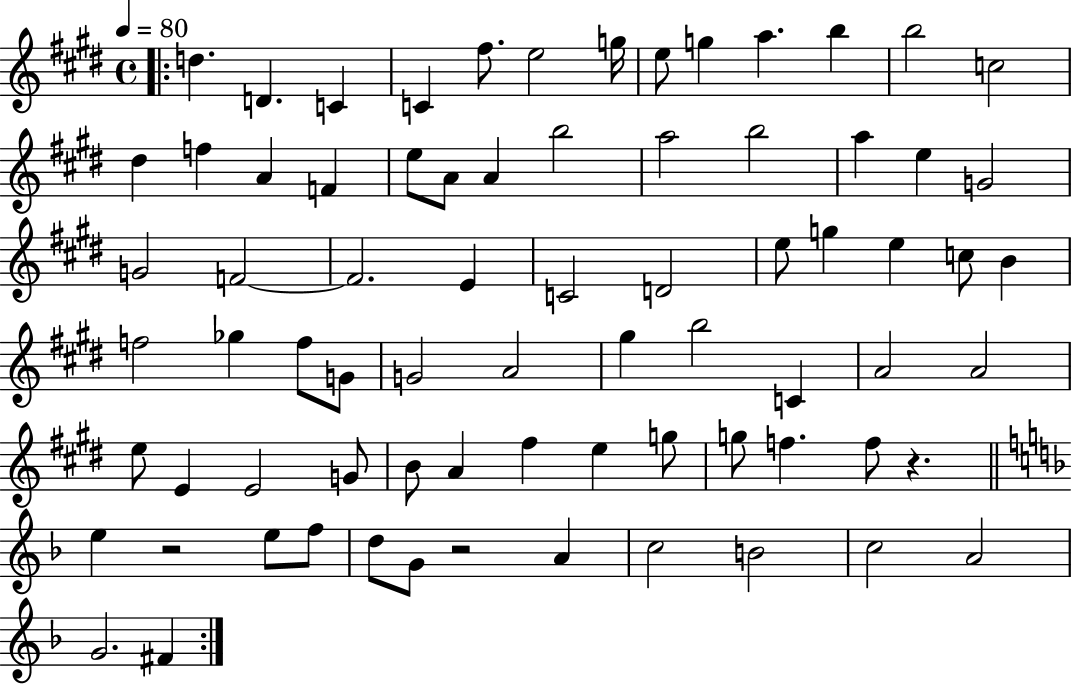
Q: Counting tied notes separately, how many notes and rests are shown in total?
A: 75